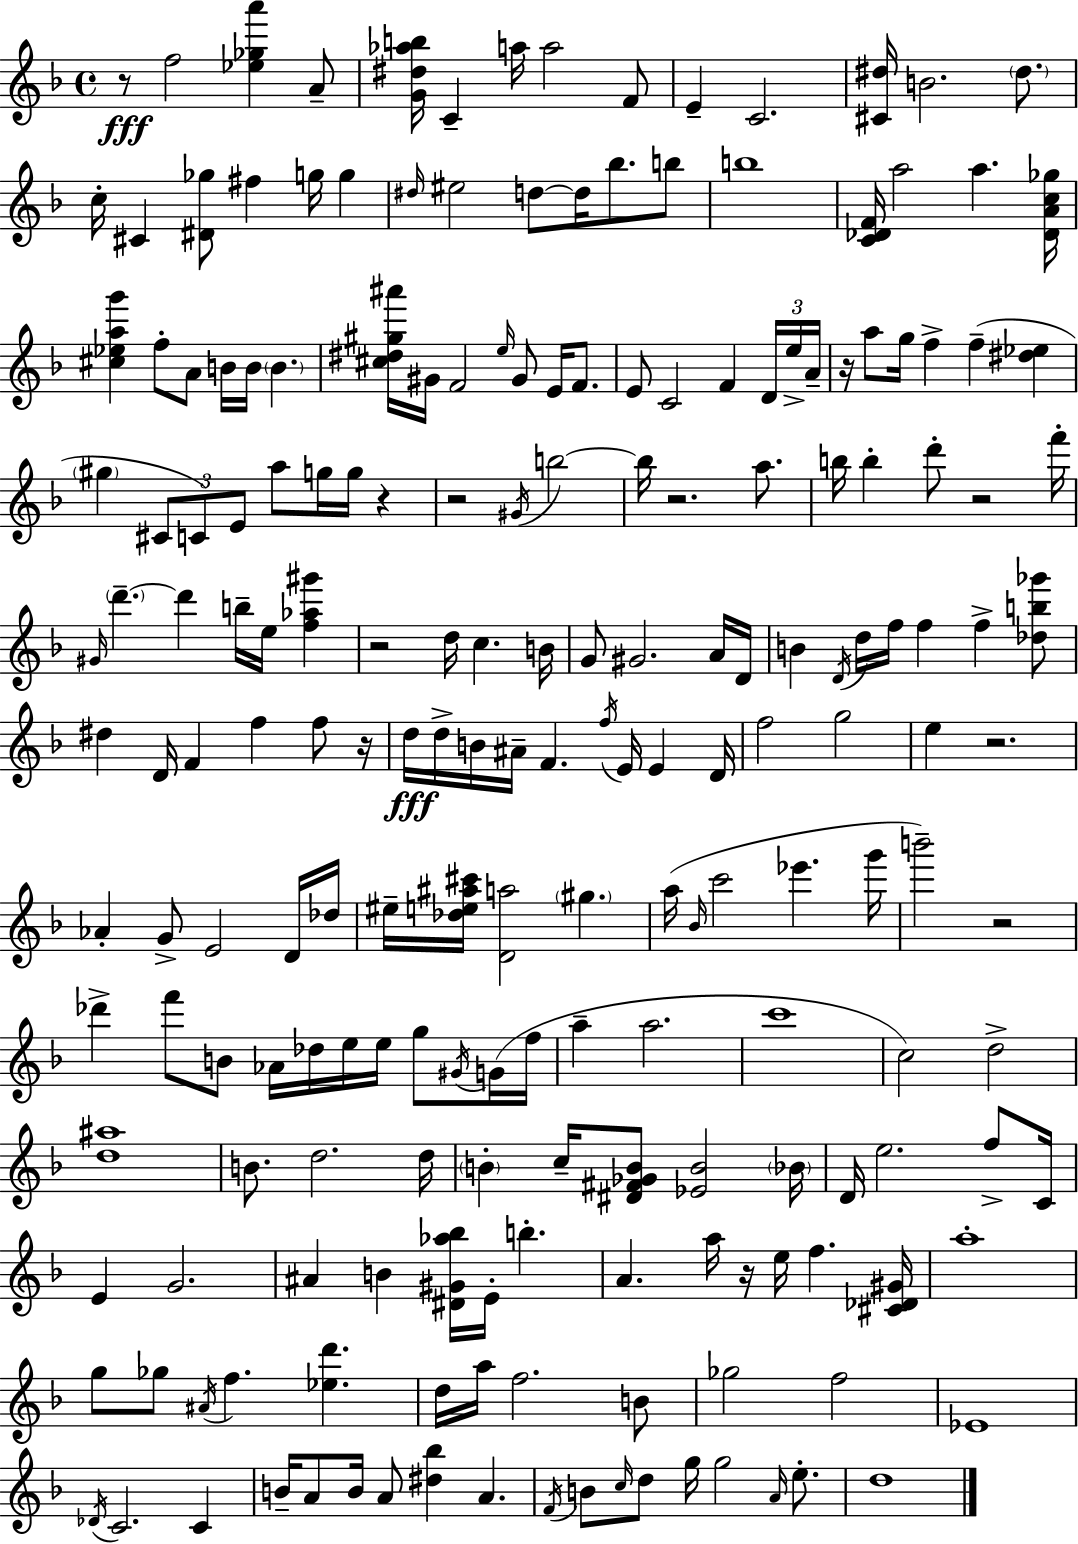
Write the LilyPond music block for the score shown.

{
  \clef treble
  \time 4/4
  \defaultTimeSignature
  \key f \major
  r8\fff f''2 <ees'' ges'' a'''>4 a'8-- | <g' dis'' aes'' b''>16 c'4-- a''16 a''2 f'8 | e'4-- c'2. | <cis' dis''>16 b'2. \parenthesize dis''8. | \break c''16-. cis'4 <dis' ges''>8 fis''4 g''16 g''4 | \grace { dis''16 } eis''2 d''8~ d''16 bes''8. b''8 | b''1 | <c' des' f'>16 a''2 a''4. <des' a' c'' ges''>16 | \break <cis'' ees'' a'' g'''>4 f''8-. a'8 b'16 b'16 \parenthesize b'4. | <cis'' dis'' gis'' ais'''>16 gis'16 f'2 \grace { e''16 } gis'8 e'16 f'8. | e'8 c'2 f'4 \tuplet 3/2 { d'16 e''16-> a'16-- } | r16 a''8 g''16 f''4-> f''4--( <dis'' ees''>4 | \break \parenthesize gis''4 \tuplet 3/2 { cis'8 c'8) e'8 } a''8 g''16 g''16 r4 | r2 \acciaccatura { gis'16 } b''2~ | b''16 r2. a''8. | b''16 b''4-. d'''8-. r2 f'''16-. | \break \grace { gis'16 } \parenthesize d'''4.--~ d'''4 b''16-- e''16 <f'' aes'' gis'''>4 | r2 d''16 c''4. b'16 | g'8 gis'2. a'16 d'16 | b'4 \acciaccatura { d'16 } d''16 f''16 f''4 f''4-> <des'' b'' ges'''>8 | \break dis''4 d'16 f'4 f''4 f''8 r16 | d''16\fff d''16-> b'16 ais'16-- f'4. \acciaccatura { f''16 } e'16 e'4 d'16 | f''2 g''2 | e''4 r2. | \break aes'4-. g'8-> e'2 d'16 des''16 | eis''16-- <des'' e'' ais'' cis'''>16 <d' a''>2 \parenthesize gis''4. | a''16( \grace { bes'16 } c'''2 ees'''4. g'''16 | b'''2--) r2 | \break des'''4-> f'''8 b'8 aes'16 des''16 e''16 e''16 g''8 \acciaccatura { gis'16 } g'16( f''16 | a''4-- a''2. | c'''1 | c''2) d''2-> | \break <d'' ais''>1 | b'8. d''2. d''16 | \parenthesize b'4-. c''16-- <dis' fis' ges' b'>8 <ees' b'>2 \parenthesize bes'16 | d'16 e''2. f''8-> c'16 | \break e'4 g'2. | ais'4 b'4 <dis' gis' aes'' bes''>16 e'16-. b''4.-. | a'4. a''16 r16 e''16 f''4. <cis' des' gis'>16 | a''1-. | \break g''8 ges''8 \acciaccatura { ais'16 } f''4. <ees'' d'''>4. | d''16 a''16 f''2. b'8 | ges''2 f''2 | ees'1 | \break \acciaccatura { des'16 } c'2. c'4 | b'16-- a'8 b'16 a'8 <dis'' bes''>4 a'4. | \acciaccatura { f'16 } b'8 \grace { c''16 } d''8 g''16 g''2 \grace { a'16 } e''8.-. | d''1 | \break \bar "|."
}